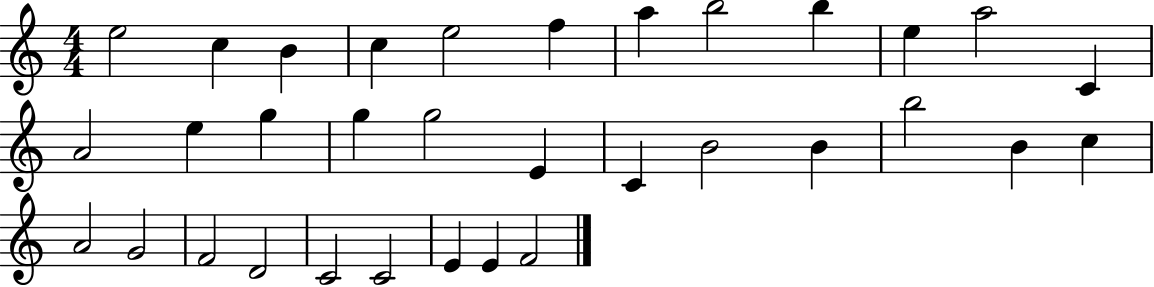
X:1
T:
M:4/4
L:1/8
K:C
e4 c2 B2 | c2 e4 f2 | a2 b4 b2 | e2 a4 C2 |
A4 e2 g2 | g2 g4 E2 | C2 B4 B2 | b4 B2 c2 |
A4 G4 | F4 D4 | C4 C4 | E2 E2 F4 |]